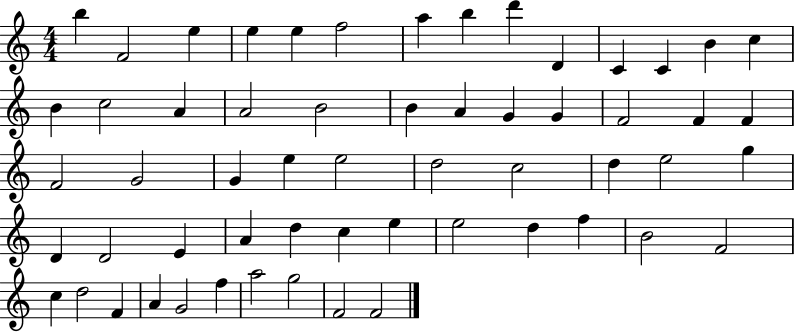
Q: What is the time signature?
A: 4/4